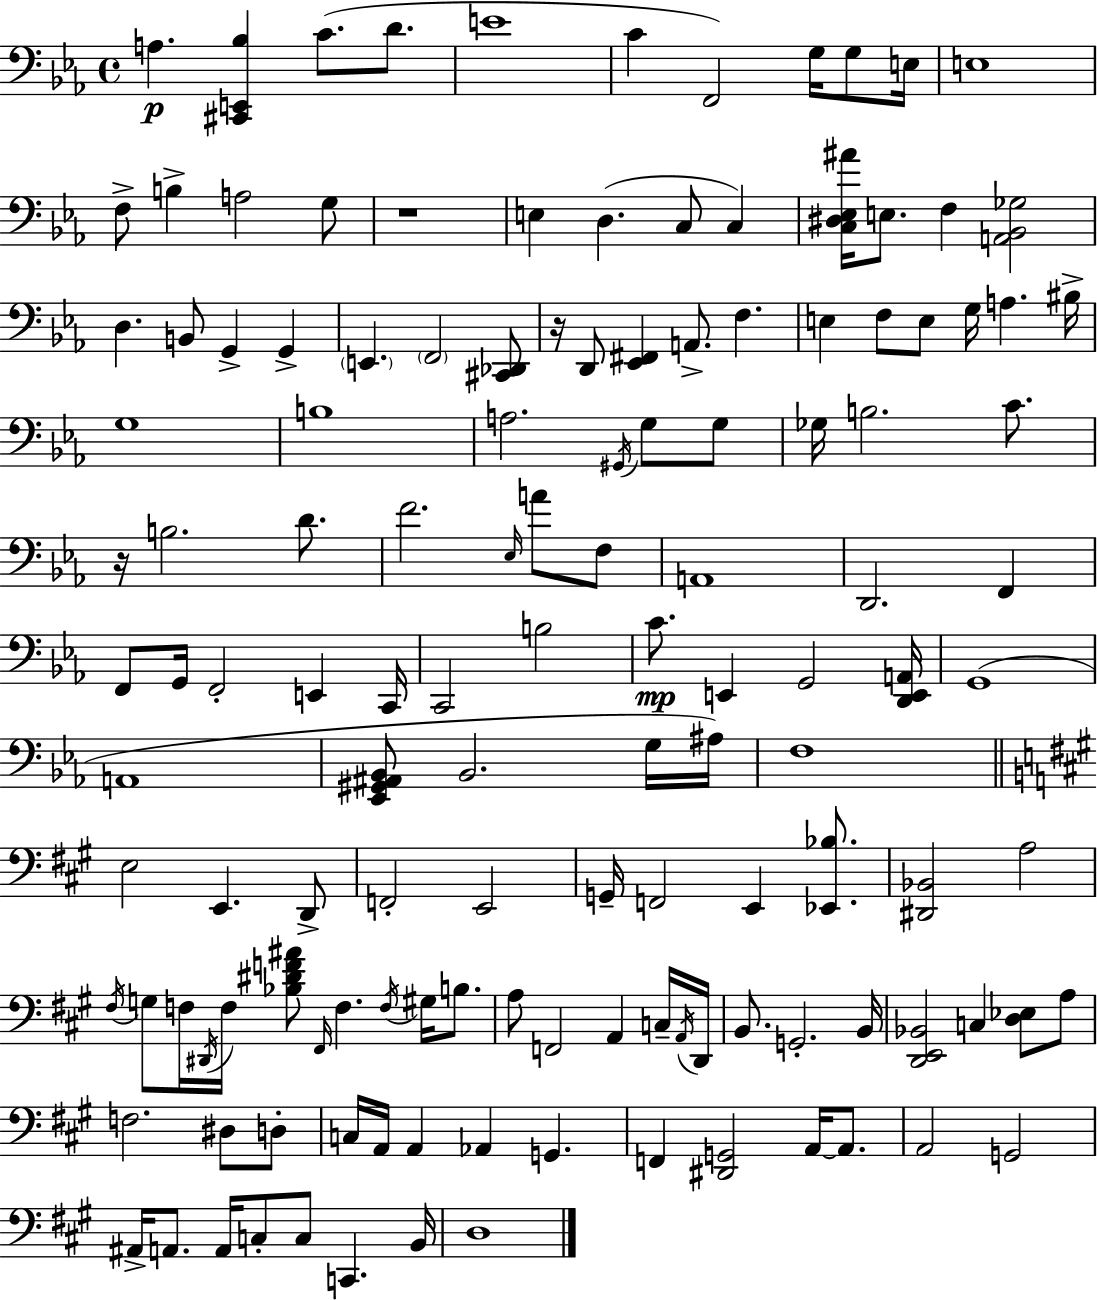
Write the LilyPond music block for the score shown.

{
  \clef bass
  \time 4/4
  \defaultTimeSignature
  \key c \minor
  a4.\p <cis, e, bes>4 c'8.( d'8. | e'1 | c'4 f,2) g16 g8 e16 | e1 | \break f8-> b4-> a2 g8 | r1 | e4 d4.( c8 c4) | <c dis ees ais'>16 e8. f4 <a, bes, ges>2 | \break d4. b,8 g,4-> g,4-> | \parenthesize e,4. \parenthesize f,2 <cis, des,>8 | r16 d,8 <ees, fis,>4 a,8.-> f4. | e4 f8 e8 g16 a4. bis16-> | \break g1 | b1 | a2. \acciaccatura { gis,16 } g8 g8 | ges16 b2. c'8. | \break r16 b2. d'8. | f'2. \grace { ees16 } a'8 f8 | a,1 | d,2. f,4 | \break f,8 g,16 f,2-. e,4 c,16 | c,2 b2 | c'8.\mp e,4 g,2 <d, e, a,>16 | g,1( | \break a,1 | <ees, gis, ais, bes,>8 bes,2. g16 ais16) | f1 | \bar "||" \break \key a \major e2 e,4. d,8-> | f,2-. e,2 | g,16-- f,2 e,4 <ees, bes>8. | <dis, bes,>2 a2 | \break \acciaccatura { fis16 } g8 f16 \acciaccatura { dis,16 } f16 <bes dis' f' ais'>8 \grace { fis,16 } f4. \acciaccatura { f16 } gis16 b8. | a8 f,2 a,4 c16-- \acciaccatura { a,16 } d,16 | b,8. g,2.-. b,16 | <d, e, bes,>2 c4 <d ees>8 a8 | \break f2. dis8 d8-. | c16 a,16 a,4 aes,4 g,4. | f,4 <dis, g,>2 a,16~ a,8. | a,2 g,2 | \break ais,16-> a,8. a,16 c8-. c8 c,4. b,16 | d1 | \bar "|."
}